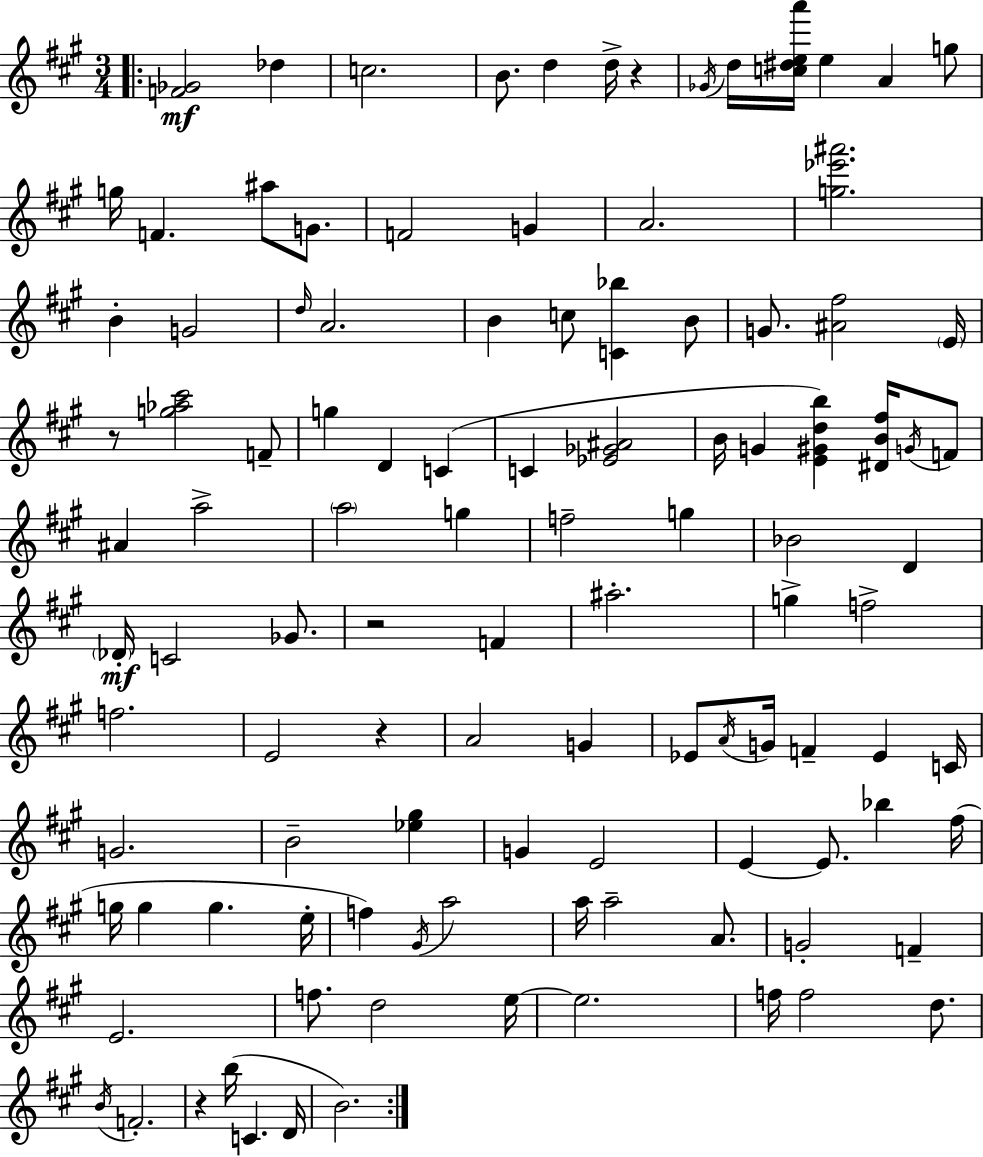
{
  \clef treble
  \numericTimeSignature
  \time 3/4
  \key a \major
  \repeat volta 2 { \bar ".|:" <f' ges'>2\mf des''4 | c''2. | b'8. d''4 d''16-> r4 | \acciaccatura { ges'16 } d''16 <c'' dis'' e'' a'''>16 e''4 a'4 g''8 | \break g''16 f'4. ais''8 g'8. | f'2 g'4 | a'2. | <g'' ees''' ais'''>2. | \break b'4-. g'2 | \grace { d''16 } a'2. | b'4 c''8 <c' bes''>4 b'8 | g'8. <ais' fis''>2 \parenthesize e'16 | \break r8 <g'' aes'' cis'''>2 f'8-- | g''4 d'4 c'4( | c'4 <ees' ges' ais'>2 | b'16 g'4 <e' gis' d'' b''>4) <dis' b' fis''>16 \acciaccatura { g'16 } f'8 | \break ais'4 a''2-> | \parenthesize a''2 g''4 | f''2-- g''4 | bes'2 d'4 | \break \parenthesize des'16-.\mf c'2 ges'8. | r2 f'4 | ais''2.-. | g''4-> f''2-> | \break f''2. | e'2 r4 | a'2 g'4 | ees'8 \acciaccatura { a'16 } g'16 f'4-- ees'4 c'16 | \break g'2. | b'2-- <ees'' gis''>4 | g'4 e'2 | e'4~ e'8. bes''4 fis''16( | \break g''16 g''4 g''4. e''16-. | f''4) \acciaccatura { gis'16 } a''2 | a''16 a''2-- a'8. | g'2-. f'4-- | \break e'2. | f''8. d''2 e''16~ | e''2. | f''16 f''2 d''8. | \break \acciaccatura { b'16 } f'2.-. | r4 b''16( c'4. d'16 | b'2.) | }
}